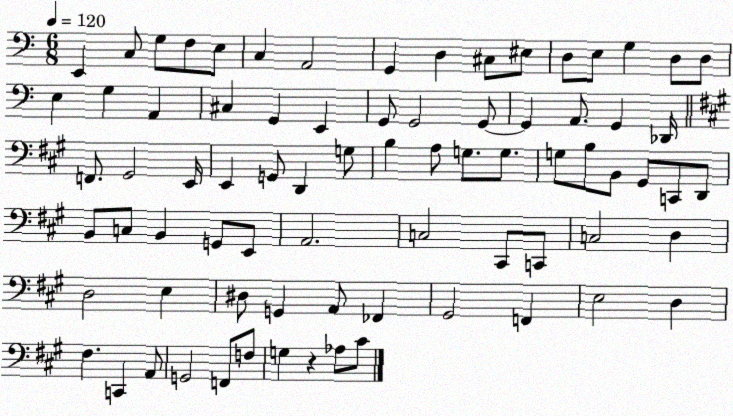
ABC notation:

X:1
T:
M:6/8
L:1/8
Q:1/4=120
K:C clef=bass
E,,2 C, G, F, E, | C,2 A,,4 | G,,2 D,2 ^C, ^E, | D, E, G,2 D, D, |
E,2 G,2 A,,2 | ^C,2 G,,2 E,,2 | G,, G,,4 G,,- | G,,2 A,,3/2 G,,2 _D,,/2 ||
K:A clef=bass
=F,,3/2 G,,4 E,,/2 | E,,2 =G,, D,,2 =G, | B,2 A, =G,3/2 =G,3/2 | =G, B, B,, ^G,, =C,, D,, |
B,, =C, B,,2 =G,, E,, | A,,6 | =C,4 ^C,, =C,, | =C,4 D,2 |
D,4 E,2 | ^D, =G,,2 A,, _F,,2 | G,,4 =F,,2 | E,4 D,2 |
F,3 =C,,2 A,, | =G,,4 =F,, =F, | =G,2 z2 _A, C |]